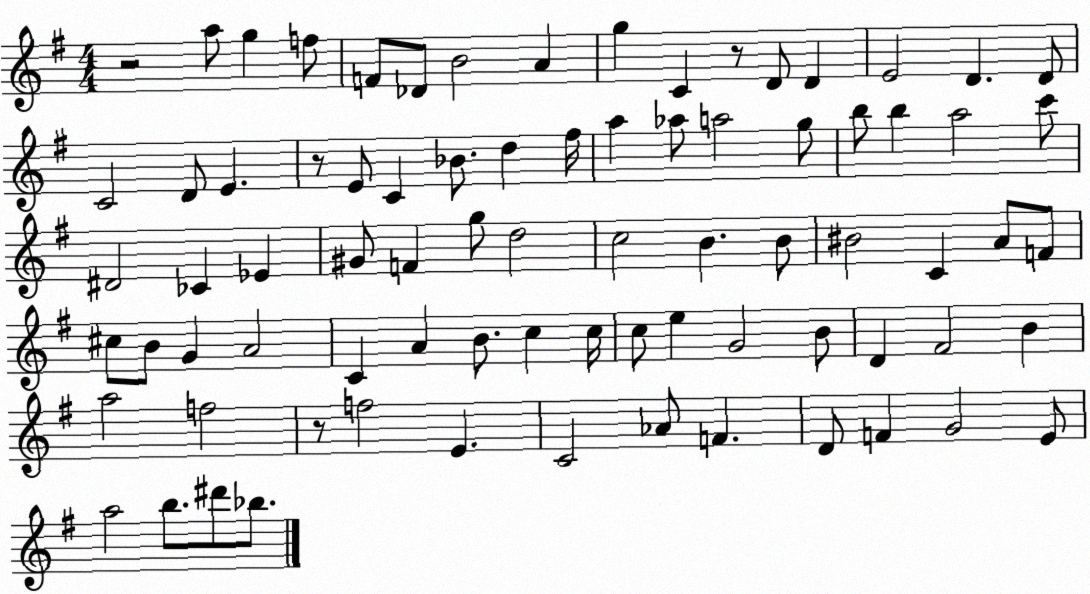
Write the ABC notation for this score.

X:1
T:
M:4/4
L:1/8
K:G
z4 a g2 =f | =F _D B4 A2 | g2 C2 z D D2 | E4 D3 D |
C4 D E3 | z E C2 _B3/2 d2 f/2 | a2 _a =a4 g | b b2 a4 c' |
^D4 _C2 _E2 | ^G =F2 =g d4 | c4 B3 B | ^B4 C2 A =F |
^c B G2 A4 | C2 A2 B3/2 c2 c/2 | c e2 G4 B | D2 F4 B2 |
a4 =f4 | z =f4 E3 | C4 _A =F3 | D =F2 G4 E |
a4 b3/2 ^d' _b3/2 |]